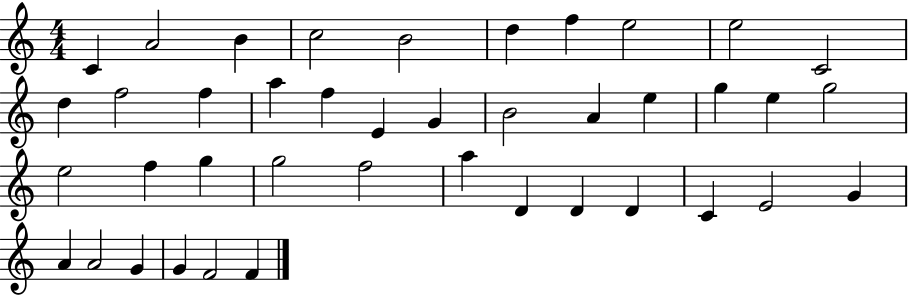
C4/q A4/h B4/q C5/h B4/h D5/q F5/q E5/h E5/h C4/h D5/q F5/h F5/q A5/q F5/q E4/q G4/q B4/h A4/q E5/q G5/q E5/q G5/h E5/h F5/q G5/q G5/h F5/h A5/q D4/q D4/q D4/q C4/q E4/h G4/q A4/q A4/h G4/q G4/q F4/h F4/q